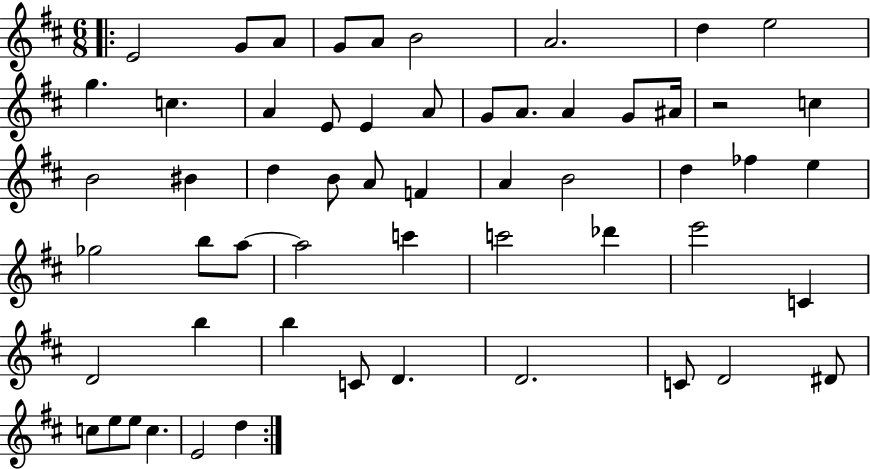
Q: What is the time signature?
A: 6/8